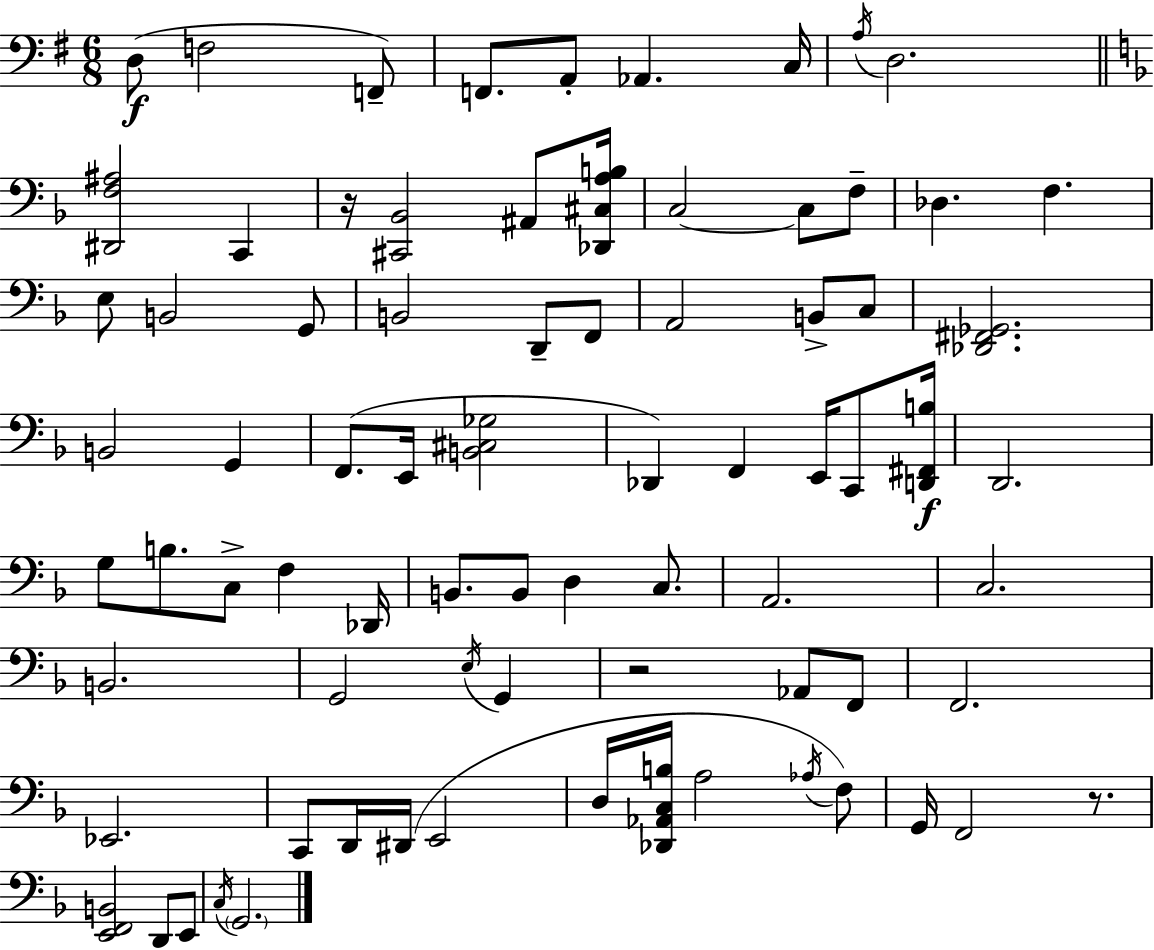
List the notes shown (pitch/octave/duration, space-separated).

D3/e F3/h F2/e F2/e. A2/e Ab2/q. C3/s {A3/s} D3/h. [D#2,F3,A#3]/h C2/q R/s [C#2,Bb2]/h A#2/e [Db2,C#3,A3,B3]/s C3/h C3/e F3/e Db3/q. F3/q. E3/e B2/h G2/e B2/h D2/e F2/e A2/h B2/e C3/e [Db2,F#2,Gb2]/h. B2/h G2/q F2/e. E2/s [B2,C#3,Gb3]/h Db2/q F2/q E2/s C2/e [D2,F#2,B3]/s D2/h. G3/e B3/e. C3/e F3/q Db2/s B2/e. B2/e D3/q C3/e. A2/h. C3/h. B2/h. G2/h {E3/s} G2/q R/h Ab2/e F2/e F2/h. Eb2/h. C2/e D2/s D#2/s E2/h D3/s [Db2,Ab2,C3,B3]/s A3/h {Ab3/s} F3/e G2/s F2/h R/e. [E2,F2,B2]/h D2/e E2/e {C3/s} G2/h.